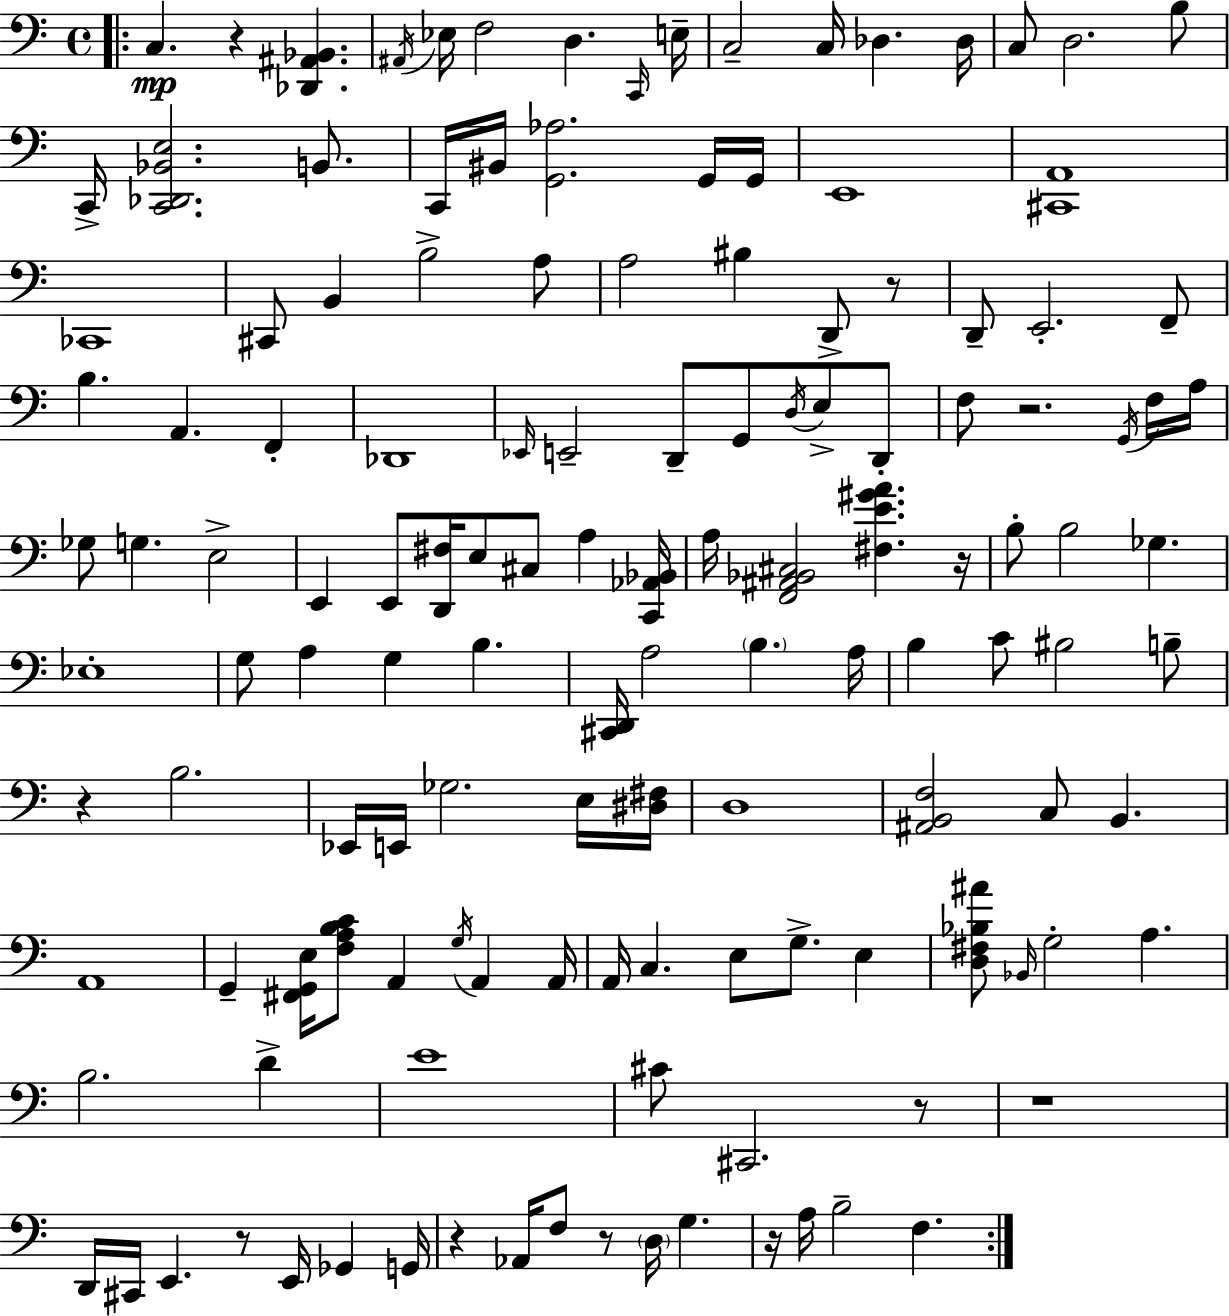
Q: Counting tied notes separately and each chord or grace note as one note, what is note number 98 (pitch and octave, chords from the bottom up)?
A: A2